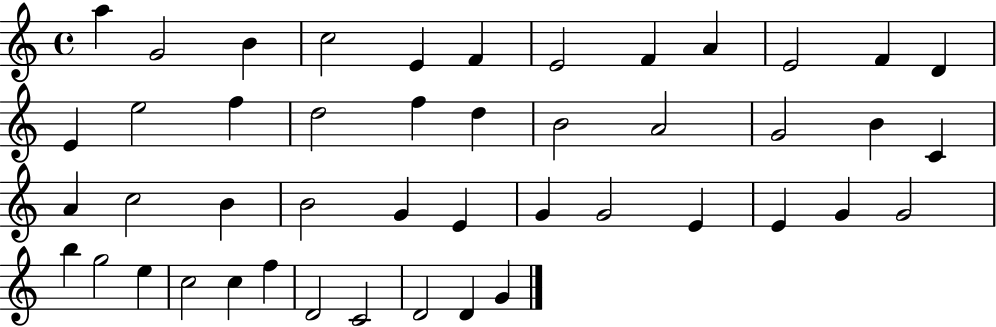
A5/q G4/h B4/q C5/h E4/q F4/q E4/h F4/q A4/q E4/h F4/q D4/q E4/q E5/h F5/q D5/h F5/q D5/q B4/h A4/h G4/h B4/q C4/q A4/q C5/h B4/q B4/h G4/q E4/q G4/q G4/h E4/q E4/q G4/q G4/h B5/q G5/h E5/q C5/h C5/q F5/q D4/h C4/h D4/h D4/q G4/q